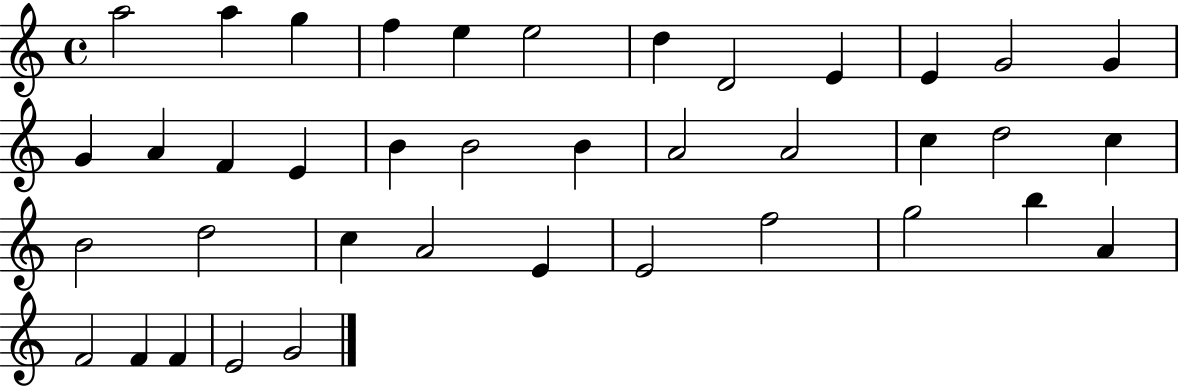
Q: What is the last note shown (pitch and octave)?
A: G4